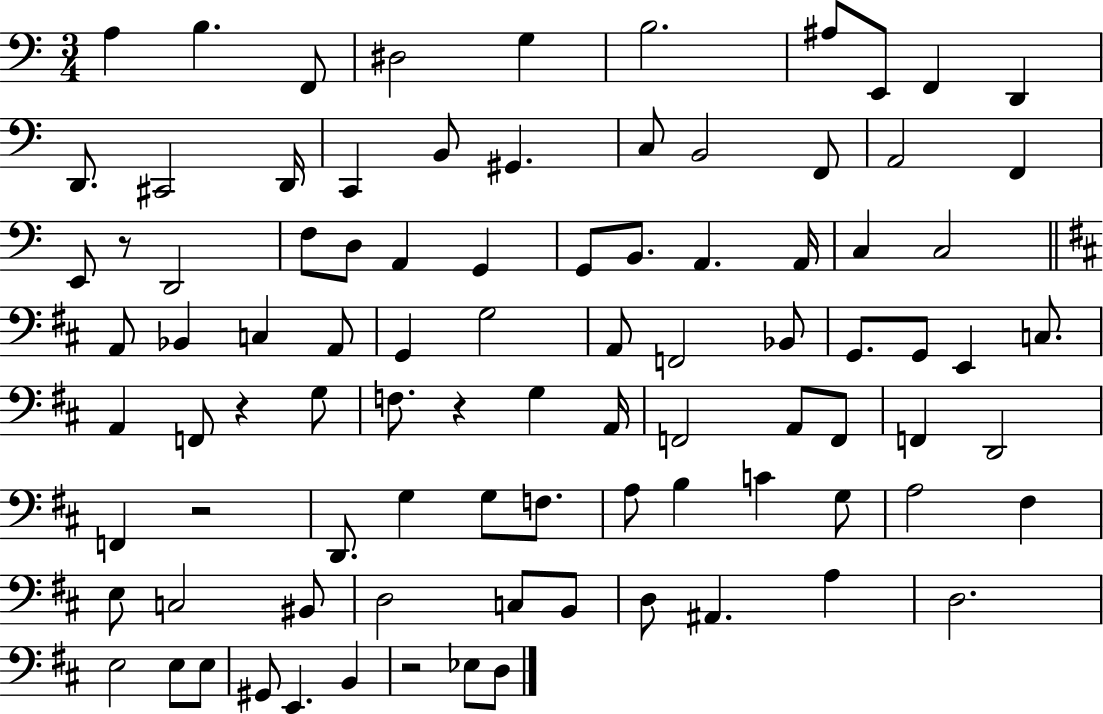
{
  \clef bass
  \numericTimeSignature
  \time 3/4
  \key c \major
  a4 b4. f,8 | dis2 g4 | b2. | ais8 e,8 f,4 d,4 | \break d,8. cis,2 d,16 | c,4 b,8 gis,4. | c8 b,2 f,8 | a,2 f,4 | \break e,8 r8 d,2 | f8 d8 a,4 g,4 | g,8 b,8. a,4. a,16 | c4 c2 | \break \bar "||" \break \key b \minor a,8 bes,4 c4 a,8 | g,4 g2 | a,8 f,2 bes,8 | g,8. g,8 e,4 c8. | \break a,4 f,8 r4 g8 | f8. r4 g4 a,16 | f,2 a,8 f,8 | f,4 d,2 | \break f,4 r2 | d,8. g4 g8 f8. | a8 b4 c'4 g8 | a2 fis4 | \break e8 c2 bis,8 | d2 c8 b,8 | d8 ais,4. a4 | d2. | \break e2 e8 e8 | gis,8 e,4. b,4 | r2 ees8 d8 | \bar "|."
}